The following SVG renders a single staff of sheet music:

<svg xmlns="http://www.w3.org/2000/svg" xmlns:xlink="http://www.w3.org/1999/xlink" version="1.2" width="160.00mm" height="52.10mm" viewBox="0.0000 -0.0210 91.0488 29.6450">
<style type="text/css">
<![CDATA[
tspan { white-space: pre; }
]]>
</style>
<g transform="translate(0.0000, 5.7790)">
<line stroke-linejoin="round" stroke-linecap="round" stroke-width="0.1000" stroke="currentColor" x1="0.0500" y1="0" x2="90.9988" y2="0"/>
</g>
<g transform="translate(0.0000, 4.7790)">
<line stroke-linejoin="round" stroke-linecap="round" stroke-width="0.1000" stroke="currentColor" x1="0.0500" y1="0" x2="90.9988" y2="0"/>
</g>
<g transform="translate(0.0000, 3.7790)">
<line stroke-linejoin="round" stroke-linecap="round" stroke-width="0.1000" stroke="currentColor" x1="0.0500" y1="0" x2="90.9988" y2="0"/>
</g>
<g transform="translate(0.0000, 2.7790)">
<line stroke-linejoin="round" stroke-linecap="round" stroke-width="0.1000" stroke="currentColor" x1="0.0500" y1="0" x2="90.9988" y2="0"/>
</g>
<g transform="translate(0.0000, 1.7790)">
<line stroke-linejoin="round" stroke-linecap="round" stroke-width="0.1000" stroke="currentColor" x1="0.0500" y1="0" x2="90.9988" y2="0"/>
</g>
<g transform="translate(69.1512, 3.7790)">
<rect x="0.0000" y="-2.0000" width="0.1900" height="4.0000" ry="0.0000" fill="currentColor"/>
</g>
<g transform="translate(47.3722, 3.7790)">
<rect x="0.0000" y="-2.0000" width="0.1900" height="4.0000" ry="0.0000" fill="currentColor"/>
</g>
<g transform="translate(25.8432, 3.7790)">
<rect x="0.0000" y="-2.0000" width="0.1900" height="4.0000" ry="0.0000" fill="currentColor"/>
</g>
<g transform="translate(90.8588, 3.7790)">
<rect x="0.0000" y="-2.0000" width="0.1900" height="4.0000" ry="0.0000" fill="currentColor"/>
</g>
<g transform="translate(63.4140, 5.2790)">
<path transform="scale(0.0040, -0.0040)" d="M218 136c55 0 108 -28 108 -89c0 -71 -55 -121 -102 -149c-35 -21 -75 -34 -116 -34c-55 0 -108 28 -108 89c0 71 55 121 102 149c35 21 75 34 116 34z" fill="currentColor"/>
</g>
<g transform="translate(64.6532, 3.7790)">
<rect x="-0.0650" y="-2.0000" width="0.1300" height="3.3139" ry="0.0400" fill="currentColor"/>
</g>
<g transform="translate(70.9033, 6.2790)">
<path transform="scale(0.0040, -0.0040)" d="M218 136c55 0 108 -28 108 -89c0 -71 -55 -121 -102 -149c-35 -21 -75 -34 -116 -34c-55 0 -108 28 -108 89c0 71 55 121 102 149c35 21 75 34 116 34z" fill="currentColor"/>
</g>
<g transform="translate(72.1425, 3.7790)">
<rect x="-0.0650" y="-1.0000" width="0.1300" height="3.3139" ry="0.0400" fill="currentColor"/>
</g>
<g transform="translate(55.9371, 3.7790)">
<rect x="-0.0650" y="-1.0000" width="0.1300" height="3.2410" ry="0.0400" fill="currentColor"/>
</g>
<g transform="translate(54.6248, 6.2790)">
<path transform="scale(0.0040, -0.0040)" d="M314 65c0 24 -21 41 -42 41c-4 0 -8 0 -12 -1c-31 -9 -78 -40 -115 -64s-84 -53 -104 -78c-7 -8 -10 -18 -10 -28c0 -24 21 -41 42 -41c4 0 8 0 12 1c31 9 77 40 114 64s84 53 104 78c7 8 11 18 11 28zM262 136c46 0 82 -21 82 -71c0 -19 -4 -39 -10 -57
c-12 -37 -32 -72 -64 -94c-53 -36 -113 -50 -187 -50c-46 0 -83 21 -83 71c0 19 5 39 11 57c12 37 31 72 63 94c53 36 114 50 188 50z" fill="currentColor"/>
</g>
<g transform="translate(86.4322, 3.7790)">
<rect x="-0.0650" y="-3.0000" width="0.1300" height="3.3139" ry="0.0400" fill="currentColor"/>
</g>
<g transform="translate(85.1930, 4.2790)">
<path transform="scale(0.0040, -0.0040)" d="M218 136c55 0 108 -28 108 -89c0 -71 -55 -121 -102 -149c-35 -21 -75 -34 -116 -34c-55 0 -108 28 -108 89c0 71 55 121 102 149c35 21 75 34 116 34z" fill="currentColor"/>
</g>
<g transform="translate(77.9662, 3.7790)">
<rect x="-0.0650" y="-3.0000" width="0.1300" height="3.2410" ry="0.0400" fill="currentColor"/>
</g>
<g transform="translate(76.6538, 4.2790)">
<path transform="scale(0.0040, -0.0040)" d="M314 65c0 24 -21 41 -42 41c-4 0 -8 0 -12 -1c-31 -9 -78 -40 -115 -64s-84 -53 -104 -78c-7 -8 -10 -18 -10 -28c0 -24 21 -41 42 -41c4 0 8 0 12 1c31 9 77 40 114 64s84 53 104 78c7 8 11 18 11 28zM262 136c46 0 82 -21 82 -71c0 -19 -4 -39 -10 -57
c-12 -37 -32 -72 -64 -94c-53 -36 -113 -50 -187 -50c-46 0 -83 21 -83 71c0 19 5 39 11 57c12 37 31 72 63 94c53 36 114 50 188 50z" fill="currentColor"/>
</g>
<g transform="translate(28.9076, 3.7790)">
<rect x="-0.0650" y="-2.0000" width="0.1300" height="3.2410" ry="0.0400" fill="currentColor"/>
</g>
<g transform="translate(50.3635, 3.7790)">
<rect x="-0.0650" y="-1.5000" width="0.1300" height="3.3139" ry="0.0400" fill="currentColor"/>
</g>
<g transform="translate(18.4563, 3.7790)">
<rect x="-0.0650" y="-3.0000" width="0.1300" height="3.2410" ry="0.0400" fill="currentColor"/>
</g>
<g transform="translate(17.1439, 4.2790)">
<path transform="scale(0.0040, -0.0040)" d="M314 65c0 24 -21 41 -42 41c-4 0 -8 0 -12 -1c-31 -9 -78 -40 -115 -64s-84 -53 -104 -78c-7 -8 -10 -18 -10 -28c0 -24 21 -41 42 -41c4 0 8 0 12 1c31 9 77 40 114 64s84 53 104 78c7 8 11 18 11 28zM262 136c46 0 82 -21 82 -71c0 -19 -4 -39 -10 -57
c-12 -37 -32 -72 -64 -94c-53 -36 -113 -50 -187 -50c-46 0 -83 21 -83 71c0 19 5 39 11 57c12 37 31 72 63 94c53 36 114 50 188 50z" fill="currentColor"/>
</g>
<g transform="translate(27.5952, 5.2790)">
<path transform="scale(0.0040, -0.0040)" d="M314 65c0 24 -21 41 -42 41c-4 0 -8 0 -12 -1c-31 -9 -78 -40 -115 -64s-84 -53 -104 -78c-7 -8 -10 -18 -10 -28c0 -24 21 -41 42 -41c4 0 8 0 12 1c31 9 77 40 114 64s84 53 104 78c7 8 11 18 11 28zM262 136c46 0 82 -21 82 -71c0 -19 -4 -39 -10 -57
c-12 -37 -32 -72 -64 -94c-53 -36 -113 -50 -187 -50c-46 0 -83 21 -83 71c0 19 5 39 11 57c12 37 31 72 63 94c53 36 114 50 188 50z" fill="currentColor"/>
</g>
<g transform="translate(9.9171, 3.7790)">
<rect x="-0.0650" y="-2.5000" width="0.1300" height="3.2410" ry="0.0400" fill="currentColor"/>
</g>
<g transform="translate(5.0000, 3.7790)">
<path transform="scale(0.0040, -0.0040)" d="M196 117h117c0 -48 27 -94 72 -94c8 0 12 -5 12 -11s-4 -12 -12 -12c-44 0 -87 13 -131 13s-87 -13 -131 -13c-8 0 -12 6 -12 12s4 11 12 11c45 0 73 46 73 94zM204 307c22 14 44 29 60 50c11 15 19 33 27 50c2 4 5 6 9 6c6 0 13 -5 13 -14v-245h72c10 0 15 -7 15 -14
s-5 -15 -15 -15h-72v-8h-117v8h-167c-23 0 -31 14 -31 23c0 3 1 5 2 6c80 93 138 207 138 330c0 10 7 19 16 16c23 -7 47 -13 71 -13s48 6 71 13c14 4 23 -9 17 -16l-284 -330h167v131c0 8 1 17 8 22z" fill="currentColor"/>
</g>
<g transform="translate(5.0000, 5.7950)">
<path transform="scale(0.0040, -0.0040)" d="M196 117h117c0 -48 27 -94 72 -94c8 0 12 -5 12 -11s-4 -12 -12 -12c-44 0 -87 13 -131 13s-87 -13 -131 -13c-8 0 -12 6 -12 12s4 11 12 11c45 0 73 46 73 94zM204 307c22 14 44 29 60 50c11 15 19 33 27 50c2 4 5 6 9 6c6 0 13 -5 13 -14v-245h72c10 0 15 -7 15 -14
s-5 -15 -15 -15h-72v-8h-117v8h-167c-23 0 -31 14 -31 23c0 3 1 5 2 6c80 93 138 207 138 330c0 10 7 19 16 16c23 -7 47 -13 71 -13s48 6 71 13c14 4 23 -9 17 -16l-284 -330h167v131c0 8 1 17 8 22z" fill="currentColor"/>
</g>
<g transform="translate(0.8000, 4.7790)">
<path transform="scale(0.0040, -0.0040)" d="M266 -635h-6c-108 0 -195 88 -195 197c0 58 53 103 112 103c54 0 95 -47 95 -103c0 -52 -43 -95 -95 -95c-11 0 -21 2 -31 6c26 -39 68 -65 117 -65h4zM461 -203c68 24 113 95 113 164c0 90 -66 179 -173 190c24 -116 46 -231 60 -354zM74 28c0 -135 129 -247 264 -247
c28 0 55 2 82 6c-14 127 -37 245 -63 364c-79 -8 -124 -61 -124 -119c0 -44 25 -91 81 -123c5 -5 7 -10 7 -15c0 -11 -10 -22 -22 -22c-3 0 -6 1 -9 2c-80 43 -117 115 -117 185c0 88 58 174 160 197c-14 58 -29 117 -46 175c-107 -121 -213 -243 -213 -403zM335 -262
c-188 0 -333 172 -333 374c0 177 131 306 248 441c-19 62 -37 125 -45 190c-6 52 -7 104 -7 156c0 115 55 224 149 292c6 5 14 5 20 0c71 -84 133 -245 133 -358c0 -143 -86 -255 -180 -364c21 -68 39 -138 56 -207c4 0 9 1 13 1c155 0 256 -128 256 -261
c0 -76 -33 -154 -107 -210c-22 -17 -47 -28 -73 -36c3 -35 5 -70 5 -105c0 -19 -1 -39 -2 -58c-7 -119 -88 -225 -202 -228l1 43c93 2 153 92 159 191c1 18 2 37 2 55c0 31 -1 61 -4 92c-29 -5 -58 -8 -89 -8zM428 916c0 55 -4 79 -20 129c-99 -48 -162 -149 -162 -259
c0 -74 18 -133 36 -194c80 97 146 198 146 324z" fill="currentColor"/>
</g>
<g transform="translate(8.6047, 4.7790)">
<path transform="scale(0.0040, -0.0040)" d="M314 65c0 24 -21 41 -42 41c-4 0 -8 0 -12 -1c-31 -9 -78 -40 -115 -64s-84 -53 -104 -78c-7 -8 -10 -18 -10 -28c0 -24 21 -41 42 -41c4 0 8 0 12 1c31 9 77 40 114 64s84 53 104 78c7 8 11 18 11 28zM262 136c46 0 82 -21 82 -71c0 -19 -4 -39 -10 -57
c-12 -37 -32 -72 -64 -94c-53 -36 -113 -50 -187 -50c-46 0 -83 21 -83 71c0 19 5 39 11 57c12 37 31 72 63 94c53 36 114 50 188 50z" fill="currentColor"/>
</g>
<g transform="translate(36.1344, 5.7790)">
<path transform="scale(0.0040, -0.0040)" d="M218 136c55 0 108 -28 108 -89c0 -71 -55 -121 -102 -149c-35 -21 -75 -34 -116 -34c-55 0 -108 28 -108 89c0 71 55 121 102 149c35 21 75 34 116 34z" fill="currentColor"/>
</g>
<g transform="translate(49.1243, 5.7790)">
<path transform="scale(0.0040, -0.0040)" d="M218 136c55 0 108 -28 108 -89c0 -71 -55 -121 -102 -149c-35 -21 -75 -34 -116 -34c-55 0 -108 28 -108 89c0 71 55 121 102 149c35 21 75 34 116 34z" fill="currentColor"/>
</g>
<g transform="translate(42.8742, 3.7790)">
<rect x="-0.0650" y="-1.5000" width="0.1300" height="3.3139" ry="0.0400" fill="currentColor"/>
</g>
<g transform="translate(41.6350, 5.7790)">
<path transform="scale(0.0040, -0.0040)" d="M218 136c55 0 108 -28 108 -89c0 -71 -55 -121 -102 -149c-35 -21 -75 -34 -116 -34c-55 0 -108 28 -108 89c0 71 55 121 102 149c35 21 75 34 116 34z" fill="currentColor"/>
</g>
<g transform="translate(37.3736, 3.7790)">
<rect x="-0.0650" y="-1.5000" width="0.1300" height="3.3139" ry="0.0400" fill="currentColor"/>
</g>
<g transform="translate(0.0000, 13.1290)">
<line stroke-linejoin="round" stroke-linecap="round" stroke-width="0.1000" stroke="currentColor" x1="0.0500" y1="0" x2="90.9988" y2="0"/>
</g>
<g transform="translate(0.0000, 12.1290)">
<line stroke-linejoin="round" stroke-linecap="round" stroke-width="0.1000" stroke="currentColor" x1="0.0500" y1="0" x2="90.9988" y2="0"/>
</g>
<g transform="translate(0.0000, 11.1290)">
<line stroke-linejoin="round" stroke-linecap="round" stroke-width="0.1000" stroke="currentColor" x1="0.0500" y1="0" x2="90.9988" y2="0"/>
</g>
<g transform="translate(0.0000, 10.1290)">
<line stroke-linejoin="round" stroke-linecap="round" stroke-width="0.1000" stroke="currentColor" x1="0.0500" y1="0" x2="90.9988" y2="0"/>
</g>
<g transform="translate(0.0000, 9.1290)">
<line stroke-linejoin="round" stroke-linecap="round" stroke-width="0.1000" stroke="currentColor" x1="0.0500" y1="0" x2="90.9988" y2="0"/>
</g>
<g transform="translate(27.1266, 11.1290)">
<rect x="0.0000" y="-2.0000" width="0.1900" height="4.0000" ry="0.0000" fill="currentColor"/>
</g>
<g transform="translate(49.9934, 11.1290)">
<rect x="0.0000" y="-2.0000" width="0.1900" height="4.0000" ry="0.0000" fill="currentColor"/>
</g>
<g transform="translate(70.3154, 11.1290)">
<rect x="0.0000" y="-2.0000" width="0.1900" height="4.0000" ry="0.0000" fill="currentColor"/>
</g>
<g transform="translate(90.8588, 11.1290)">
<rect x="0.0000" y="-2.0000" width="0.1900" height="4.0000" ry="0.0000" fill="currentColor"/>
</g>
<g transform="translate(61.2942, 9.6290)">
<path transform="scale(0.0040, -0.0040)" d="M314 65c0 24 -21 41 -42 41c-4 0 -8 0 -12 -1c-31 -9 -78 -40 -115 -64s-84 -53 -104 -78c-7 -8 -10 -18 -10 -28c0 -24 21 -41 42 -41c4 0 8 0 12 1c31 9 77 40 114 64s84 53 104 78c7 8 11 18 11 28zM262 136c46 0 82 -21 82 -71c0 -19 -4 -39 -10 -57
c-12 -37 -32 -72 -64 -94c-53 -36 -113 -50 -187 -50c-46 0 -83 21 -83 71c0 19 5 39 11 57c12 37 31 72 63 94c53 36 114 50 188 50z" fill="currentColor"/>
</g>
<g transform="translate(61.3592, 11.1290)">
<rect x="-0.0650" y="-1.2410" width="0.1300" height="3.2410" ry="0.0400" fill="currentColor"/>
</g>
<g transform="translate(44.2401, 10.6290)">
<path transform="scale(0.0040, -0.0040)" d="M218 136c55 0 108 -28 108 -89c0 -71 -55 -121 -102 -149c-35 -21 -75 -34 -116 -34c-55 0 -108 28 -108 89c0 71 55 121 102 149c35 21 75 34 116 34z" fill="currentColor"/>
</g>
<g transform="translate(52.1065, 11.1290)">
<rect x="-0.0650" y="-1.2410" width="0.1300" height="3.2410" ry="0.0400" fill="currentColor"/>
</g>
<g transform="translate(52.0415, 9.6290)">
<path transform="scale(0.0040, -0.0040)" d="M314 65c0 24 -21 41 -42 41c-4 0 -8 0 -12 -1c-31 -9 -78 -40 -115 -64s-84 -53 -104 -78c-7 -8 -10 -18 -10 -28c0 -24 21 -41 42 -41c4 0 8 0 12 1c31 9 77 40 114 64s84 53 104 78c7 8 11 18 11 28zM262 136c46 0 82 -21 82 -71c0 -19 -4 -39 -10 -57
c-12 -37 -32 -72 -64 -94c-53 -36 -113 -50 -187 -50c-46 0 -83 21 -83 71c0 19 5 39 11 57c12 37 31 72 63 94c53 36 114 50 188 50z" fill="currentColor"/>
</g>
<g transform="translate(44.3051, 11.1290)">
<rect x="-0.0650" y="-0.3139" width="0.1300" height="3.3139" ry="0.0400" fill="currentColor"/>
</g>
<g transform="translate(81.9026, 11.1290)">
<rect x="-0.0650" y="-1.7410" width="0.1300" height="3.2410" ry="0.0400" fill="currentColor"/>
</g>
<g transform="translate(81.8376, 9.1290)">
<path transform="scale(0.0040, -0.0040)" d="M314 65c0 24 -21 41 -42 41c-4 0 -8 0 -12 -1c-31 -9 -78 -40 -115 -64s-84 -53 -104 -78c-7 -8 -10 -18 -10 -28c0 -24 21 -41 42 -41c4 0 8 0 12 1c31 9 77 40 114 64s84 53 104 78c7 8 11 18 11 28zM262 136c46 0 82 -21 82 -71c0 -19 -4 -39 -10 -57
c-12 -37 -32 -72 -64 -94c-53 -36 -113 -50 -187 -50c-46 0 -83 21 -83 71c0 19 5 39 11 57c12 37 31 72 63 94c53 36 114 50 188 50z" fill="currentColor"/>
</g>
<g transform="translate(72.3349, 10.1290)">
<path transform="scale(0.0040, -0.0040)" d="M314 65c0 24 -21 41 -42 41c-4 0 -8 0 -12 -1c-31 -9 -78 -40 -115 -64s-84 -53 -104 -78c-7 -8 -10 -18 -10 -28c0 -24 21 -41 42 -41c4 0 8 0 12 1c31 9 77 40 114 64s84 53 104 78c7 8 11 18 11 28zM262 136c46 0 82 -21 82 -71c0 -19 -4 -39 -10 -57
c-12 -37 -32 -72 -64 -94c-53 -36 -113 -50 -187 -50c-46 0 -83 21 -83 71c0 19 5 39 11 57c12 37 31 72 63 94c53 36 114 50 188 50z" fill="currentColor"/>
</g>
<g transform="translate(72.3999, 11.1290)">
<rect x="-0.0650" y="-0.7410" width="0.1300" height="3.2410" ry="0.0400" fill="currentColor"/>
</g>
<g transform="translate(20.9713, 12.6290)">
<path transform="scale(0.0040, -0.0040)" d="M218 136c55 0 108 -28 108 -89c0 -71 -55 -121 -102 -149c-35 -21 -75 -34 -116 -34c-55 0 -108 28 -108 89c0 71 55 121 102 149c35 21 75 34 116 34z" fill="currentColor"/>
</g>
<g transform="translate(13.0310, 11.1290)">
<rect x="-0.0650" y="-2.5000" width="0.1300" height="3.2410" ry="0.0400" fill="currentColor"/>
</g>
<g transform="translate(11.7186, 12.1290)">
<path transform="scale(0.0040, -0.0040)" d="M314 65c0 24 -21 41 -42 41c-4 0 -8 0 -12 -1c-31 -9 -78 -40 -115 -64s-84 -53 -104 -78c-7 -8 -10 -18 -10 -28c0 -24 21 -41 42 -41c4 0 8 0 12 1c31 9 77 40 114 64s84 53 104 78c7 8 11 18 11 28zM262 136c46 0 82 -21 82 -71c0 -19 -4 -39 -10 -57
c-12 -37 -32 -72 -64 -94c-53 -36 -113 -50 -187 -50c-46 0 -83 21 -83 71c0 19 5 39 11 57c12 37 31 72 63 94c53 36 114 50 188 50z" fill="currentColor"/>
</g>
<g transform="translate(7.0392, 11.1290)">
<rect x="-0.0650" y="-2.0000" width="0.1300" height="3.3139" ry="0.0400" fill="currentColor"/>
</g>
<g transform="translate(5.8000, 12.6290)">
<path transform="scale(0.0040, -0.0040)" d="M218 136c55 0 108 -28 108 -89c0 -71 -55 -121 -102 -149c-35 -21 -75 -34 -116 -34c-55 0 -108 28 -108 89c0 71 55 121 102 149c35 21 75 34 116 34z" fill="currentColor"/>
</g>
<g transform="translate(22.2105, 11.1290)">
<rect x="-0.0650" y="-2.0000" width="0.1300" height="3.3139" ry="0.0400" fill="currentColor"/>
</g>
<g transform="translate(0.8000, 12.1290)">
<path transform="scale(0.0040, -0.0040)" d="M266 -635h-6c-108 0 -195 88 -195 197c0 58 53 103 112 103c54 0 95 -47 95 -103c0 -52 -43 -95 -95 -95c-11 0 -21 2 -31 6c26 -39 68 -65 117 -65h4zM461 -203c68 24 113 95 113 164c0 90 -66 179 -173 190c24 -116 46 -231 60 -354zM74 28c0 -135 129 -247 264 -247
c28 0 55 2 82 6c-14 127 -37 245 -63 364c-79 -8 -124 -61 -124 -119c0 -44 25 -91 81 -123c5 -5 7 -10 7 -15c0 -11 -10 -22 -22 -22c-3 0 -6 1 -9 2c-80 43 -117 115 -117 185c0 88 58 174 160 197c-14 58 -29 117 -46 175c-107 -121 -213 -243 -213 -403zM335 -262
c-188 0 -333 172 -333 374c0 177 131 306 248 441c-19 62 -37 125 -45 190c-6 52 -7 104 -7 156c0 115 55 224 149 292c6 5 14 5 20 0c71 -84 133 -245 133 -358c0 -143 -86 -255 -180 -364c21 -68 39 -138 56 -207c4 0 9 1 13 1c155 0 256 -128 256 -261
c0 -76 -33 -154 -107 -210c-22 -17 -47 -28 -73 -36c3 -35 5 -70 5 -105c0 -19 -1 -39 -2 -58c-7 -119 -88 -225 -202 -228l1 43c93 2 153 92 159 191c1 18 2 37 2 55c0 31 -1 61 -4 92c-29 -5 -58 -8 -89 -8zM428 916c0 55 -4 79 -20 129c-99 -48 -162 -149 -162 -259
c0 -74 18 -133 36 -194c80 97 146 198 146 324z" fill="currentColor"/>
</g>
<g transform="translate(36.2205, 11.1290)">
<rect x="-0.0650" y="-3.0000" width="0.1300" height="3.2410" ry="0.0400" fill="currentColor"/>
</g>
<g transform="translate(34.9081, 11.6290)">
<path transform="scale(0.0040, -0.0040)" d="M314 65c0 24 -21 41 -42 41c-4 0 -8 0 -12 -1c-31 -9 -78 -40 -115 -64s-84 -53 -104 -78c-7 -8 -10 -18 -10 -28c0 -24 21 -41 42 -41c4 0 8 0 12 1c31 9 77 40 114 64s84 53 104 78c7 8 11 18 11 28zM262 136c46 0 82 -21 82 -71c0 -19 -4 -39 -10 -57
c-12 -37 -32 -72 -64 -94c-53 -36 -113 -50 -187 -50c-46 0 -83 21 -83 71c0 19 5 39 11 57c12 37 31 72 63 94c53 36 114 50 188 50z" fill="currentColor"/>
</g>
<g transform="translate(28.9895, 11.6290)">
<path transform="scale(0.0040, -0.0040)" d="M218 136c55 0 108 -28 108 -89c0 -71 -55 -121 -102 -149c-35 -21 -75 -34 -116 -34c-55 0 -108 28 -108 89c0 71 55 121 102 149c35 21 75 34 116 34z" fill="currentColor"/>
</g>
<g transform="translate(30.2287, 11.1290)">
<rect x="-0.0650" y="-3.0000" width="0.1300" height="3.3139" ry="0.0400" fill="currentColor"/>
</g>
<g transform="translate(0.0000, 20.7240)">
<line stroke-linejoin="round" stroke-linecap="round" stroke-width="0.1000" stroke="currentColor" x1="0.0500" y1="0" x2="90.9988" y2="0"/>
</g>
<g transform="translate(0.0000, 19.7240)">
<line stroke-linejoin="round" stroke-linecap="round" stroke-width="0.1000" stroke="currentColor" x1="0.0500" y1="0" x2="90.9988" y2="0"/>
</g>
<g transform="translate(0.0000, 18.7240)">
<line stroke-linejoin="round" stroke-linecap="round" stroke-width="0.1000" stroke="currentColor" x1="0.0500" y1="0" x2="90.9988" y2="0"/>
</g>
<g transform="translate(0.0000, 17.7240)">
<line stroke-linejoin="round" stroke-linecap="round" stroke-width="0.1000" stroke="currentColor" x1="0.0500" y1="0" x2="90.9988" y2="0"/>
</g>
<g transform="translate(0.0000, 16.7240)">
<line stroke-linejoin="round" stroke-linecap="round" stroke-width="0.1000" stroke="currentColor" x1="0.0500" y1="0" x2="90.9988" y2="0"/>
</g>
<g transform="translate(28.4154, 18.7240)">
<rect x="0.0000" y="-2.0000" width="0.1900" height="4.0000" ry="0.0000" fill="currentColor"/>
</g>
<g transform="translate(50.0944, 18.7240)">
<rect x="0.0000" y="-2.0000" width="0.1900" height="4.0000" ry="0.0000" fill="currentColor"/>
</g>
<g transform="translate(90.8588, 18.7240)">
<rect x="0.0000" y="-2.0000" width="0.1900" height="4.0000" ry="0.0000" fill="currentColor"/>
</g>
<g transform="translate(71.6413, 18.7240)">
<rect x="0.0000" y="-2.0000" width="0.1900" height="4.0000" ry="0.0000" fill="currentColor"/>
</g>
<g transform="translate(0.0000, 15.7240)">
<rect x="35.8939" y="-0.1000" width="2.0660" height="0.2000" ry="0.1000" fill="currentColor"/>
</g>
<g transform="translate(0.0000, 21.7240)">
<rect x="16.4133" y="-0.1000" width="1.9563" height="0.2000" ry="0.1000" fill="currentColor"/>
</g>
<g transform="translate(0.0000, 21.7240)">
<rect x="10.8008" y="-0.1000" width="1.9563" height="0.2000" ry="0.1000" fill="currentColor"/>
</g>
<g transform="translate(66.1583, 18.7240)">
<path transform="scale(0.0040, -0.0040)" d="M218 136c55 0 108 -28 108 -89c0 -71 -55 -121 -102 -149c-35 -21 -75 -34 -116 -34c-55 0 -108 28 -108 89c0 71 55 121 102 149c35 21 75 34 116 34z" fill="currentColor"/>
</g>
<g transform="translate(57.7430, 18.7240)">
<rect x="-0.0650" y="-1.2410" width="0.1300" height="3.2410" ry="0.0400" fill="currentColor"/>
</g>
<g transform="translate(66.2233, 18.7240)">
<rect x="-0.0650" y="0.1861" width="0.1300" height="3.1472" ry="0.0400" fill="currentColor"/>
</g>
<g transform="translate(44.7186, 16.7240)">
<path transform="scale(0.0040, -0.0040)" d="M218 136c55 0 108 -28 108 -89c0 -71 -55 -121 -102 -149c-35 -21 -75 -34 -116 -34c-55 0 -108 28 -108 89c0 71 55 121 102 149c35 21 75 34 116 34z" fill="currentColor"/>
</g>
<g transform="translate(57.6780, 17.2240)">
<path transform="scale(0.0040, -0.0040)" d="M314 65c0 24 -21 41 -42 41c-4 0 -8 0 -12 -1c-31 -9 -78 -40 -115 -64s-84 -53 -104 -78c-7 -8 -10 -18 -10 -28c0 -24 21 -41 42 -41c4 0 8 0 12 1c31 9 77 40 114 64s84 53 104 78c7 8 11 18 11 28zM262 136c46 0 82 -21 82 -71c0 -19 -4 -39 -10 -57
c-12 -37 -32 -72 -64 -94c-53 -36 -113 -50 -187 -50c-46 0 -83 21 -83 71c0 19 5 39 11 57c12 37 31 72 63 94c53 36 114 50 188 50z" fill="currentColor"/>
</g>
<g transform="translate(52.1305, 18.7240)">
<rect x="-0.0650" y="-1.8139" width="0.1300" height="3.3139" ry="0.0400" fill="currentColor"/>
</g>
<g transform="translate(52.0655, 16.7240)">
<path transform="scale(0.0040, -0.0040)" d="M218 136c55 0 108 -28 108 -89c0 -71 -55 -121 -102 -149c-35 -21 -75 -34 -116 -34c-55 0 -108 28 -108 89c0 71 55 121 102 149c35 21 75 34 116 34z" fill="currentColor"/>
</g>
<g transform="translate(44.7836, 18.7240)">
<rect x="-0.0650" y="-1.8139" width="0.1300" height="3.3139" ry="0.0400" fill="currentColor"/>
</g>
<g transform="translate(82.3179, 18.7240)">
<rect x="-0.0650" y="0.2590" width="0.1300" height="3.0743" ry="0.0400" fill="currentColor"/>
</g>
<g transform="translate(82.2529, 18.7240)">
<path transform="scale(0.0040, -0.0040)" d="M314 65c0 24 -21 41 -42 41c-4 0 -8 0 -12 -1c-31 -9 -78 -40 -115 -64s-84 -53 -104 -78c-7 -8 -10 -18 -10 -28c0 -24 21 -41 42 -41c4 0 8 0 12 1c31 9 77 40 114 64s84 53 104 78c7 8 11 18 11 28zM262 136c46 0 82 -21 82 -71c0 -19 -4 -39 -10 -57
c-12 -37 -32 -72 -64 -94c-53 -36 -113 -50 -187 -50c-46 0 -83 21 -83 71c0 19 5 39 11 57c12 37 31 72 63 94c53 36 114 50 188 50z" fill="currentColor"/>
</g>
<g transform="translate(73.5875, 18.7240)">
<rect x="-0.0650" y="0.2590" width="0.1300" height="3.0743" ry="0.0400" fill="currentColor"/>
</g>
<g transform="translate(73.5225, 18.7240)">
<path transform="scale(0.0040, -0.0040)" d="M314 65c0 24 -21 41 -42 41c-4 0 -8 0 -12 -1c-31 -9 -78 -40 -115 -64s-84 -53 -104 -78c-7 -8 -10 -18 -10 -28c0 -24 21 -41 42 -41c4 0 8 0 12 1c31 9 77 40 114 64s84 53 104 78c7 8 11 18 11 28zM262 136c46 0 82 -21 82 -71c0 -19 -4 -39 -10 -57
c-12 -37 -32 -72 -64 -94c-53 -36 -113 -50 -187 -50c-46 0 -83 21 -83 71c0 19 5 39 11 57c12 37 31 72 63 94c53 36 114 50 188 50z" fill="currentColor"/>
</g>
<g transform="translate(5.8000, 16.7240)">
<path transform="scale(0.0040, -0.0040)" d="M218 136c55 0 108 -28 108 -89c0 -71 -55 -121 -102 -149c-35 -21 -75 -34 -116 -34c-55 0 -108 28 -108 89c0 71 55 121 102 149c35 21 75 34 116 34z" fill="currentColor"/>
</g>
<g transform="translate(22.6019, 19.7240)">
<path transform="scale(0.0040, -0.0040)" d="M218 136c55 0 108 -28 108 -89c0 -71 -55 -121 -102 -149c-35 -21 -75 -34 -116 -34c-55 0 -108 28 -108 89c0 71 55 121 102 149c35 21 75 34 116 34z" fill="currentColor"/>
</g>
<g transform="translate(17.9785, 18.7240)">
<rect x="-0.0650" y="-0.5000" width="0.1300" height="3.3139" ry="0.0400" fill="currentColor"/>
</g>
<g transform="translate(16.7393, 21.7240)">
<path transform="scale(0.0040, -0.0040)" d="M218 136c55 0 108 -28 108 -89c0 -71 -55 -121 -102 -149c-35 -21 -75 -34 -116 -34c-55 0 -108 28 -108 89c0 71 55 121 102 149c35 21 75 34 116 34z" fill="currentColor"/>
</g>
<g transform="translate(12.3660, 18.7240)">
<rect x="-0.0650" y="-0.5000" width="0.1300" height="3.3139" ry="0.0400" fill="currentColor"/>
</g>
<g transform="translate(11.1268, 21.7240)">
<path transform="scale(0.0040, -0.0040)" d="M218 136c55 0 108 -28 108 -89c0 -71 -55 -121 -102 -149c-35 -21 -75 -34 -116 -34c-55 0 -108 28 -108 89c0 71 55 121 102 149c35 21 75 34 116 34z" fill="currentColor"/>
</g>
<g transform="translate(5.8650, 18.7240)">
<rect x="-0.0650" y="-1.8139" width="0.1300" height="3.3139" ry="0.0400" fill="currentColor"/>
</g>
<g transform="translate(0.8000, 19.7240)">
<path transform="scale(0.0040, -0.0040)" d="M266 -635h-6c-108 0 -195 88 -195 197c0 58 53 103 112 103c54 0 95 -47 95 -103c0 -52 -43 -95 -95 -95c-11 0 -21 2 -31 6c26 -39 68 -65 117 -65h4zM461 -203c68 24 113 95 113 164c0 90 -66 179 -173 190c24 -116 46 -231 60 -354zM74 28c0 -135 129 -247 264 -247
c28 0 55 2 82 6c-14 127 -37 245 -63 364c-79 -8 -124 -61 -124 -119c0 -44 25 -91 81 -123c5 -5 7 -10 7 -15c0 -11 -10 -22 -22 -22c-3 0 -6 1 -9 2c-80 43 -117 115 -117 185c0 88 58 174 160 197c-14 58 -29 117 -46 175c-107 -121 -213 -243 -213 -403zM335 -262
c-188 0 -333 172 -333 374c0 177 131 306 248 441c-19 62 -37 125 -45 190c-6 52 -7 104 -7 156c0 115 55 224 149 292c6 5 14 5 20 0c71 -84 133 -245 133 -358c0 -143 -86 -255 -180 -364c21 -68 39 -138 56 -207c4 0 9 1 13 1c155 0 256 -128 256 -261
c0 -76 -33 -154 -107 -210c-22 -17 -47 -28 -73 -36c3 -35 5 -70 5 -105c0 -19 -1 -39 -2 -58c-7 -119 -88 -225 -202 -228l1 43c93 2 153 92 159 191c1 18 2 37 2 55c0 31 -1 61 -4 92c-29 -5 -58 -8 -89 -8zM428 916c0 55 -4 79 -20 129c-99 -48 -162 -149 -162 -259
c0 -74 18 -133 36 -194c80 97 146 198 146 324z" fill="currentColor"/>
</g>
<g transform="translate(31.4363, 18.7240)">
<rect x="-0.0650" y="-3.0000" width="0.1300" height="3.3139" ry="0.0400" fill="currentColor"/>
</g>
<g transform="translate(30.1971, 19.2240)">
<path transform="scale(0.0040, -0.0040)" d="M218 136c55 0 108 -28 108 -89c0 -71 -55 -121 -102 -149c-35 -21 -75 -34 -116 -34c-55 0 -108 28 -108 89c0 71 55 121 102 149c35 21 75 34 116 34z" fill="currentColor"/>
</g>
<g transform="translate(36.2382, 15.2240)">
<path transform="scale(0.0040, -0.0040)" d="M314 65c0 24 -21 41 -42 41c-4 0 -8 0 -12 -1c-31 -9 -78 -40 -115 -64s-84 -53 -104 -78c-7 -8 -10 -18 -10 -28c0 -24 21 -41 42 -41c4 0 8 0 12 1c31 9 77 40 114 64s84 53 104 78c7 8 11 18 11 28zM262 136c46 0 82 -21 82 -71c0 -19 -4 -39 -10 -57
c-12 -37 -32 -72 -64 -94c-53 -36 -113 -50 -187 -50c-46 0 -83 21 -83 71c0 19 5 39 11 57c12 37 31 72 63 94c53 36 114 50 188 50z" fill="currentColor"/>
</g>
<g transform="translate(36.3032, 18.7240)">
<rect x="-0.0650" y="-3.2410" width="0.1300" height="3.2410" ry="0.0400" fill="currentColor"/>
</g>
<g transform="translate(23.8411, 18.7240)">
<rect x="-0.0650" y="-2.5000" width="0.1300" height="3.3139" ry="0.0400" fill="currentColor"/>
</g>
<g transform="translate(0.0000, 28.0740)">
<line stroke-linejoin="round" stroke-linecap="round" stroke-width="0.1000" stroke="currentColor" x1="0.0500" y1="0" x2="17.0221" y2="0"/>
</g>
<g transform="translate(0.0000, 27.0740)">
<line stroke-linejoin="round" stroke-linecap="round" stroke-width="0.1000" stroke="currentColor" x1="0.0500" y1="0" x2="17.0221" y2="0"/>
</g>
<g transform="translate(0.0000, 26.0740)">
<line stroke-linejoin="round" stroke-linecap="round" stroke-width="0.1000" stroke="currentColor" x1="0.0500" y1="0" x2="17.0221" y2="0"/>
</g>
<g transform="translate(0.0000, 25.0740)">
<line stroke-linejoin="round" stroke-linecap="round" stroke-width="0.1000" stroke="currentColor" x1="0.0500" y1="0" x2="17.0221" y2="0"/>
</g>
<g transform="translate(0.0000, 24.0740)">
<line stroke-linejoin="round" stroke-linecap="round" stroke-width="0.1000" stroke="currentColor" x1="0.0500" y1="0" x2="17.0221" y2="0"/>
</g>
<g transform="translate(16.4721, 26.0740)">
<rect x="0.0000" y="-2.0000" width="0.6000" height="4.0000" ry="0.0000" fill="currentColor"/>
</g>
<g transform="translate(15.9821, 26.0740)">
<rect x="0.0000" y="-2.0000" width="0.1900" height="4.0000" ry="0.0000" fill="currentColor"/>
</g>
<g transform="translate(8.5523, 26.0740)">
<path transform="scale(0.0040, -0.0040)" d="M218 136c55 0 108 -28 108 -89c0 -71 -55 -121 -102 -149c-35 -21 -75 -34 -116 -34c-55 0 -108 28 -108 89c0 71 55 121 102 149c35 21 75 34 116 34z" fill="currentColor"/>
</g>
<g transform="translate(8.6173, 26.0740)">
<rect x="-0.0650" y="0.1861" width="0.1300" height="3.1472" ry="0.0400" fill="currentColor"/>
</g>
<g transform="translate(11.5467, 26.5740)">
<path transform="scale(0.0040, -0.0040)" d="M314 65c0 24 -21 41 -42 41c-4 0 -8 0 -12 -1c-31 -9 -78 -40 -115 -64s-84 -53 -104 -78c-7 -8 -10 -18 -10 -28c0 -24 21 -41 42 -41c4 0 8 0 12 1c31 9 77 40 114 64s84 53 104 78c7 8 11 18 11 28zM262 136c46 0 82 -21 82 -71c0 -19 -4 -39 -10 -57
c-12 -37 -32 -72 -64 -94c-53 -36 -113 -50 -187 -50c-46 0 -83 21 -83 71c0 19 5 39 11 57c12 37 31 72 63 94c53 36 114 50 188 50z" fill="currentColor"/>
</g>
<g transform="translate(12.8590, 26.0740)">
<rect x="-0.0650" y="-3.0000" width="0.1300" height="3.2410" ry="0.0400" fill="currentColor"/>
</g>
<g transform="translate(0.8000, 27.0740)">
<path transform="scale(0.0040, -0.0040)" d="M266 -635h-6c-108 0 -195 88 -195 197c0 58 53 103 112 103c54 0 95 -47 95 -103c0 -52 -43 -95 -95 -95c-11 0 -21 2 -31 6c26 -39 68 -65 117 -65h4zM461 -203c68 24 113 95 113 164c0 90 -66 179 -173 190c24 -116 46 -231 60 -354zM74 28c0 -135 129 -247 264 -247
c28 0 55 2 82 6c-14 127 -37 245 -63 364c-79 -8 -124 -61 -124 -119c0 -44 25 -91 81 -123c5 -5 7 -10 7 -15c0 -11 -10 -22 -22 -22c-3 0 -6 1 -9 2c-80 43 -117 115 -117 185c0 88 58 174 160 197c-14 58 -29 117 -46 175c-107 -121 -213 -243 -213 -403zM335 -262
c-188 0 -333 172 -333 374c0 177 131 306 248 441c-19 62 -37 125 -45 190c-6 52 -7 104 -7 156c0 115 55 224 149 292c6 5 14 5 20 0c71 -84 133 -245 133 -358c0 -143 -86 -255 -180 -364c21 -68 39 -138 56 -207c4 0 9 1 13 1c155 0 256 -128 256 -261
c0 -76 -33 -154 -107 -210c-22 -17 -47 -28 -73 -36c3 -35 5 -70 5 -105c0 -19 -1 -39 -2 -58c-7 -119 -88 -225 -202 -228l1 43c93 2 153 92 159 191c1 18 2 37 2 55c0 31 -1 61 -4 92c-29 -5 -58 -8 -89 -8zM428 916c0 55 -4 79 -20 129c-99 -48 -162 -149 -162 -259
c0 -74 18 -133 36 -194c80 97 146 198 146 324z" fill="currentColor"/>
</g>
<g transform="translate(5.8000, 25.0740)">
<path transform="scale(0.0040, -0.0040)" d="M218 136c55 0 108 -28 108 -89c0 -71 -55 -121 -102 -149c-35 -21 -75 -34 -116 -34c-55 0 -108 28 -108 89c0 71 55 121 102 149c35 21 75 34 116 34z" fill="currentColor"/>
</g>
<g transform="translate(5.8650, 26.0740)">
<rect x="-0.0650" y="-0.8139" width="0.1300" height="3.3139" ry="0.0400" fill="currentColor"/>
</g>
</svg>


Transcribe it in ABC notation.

X:1
T:
M:4/4
L:1/8
K:C
G4 A4 | F4 E2 E2 | E2 D4 F2 | D2 A4 A2 |
F2 G4 F2 | A2 A4 c2 | e4 e4 | d4 f4 |
f2 C2 C2 G2 | A2 b4 f2 | f2 e4 B2 | B4 B4 |
d2 B2 A4 |]